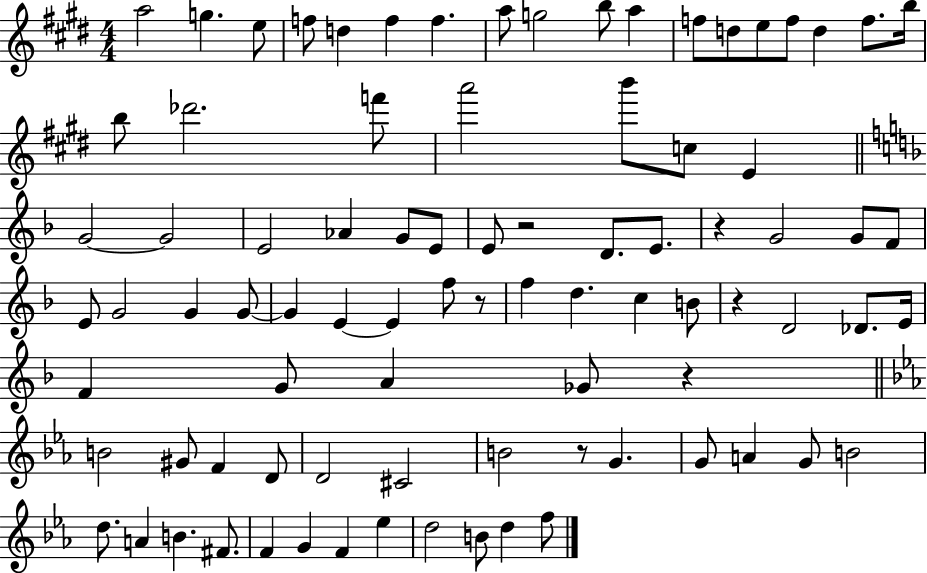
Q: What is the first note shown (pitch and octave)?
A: A5